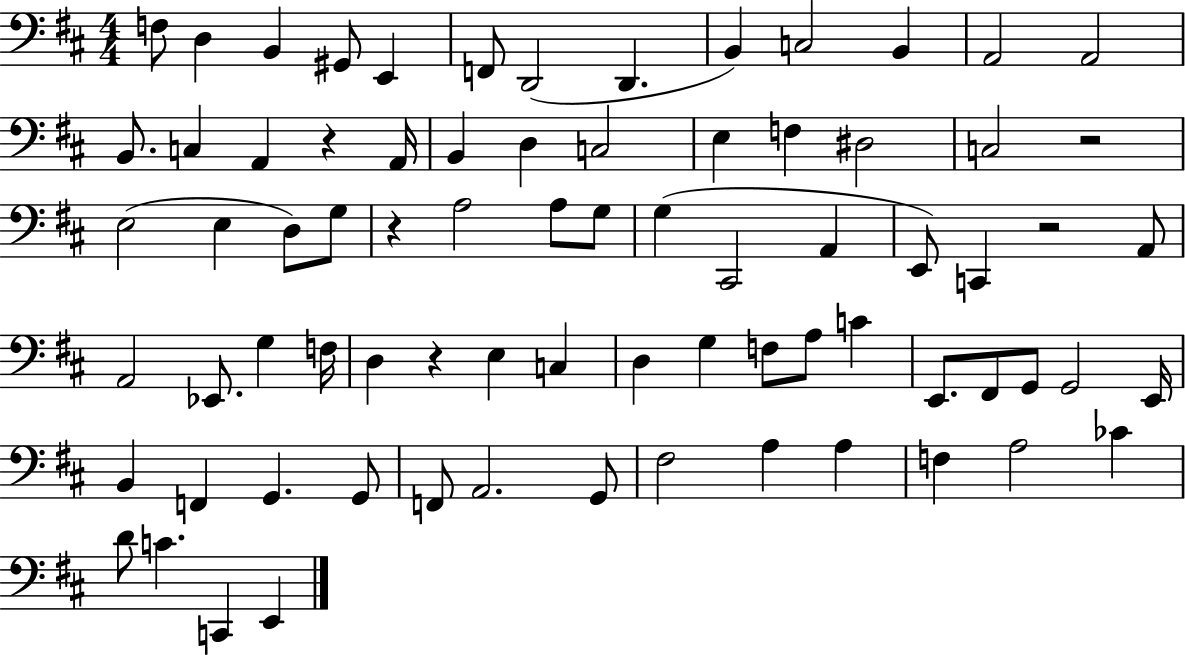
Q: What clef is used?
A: bass